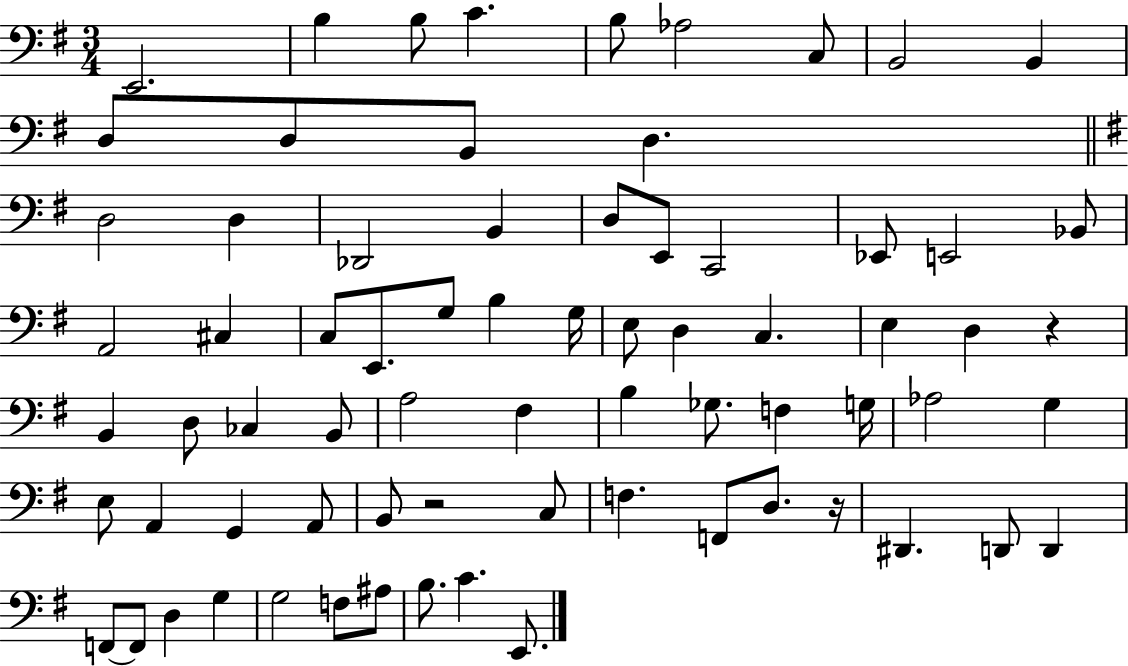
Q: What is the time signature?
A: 3/4